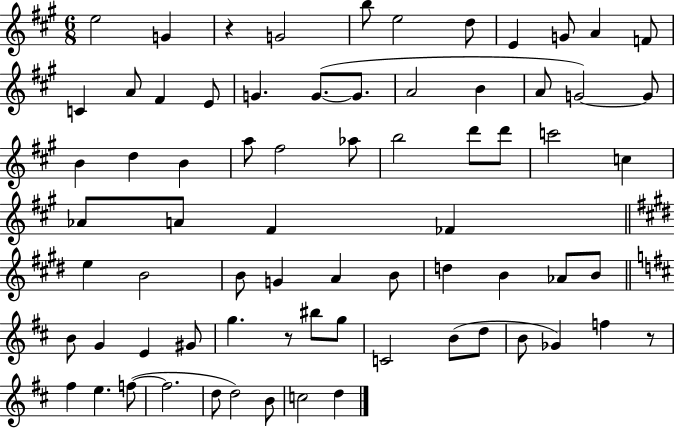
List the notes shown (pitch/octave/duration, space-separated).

E5/h G4/q R/q G4/h B5/e E5/h D5/e E4/q G4/e A4/q F4/e C4/q A4/e F#4/q E4/e G4/q. G4/e. G4/e. A4/h B4/q A4/e G4/h G4/e B4/q D5/q B4/q A5/e F#5/h Ab5/e B5/h D6/e D6/e C6/h C5/q Ab4/e A4/e F#4/q Fb4/q E5/q B4/h B4/e G4/q A4/q B4/e D5/q B4/q Ab4/e B4/e B4/e G4/q E4/q G#4/e G5/q. R/e B#5/e G5/e C4/h B4/e D5/e B4/e Gb4/q F5/q R/e F#5/q E5/q. F5/e F5/h. D5/e D5/h B4/e C5/h D5/q